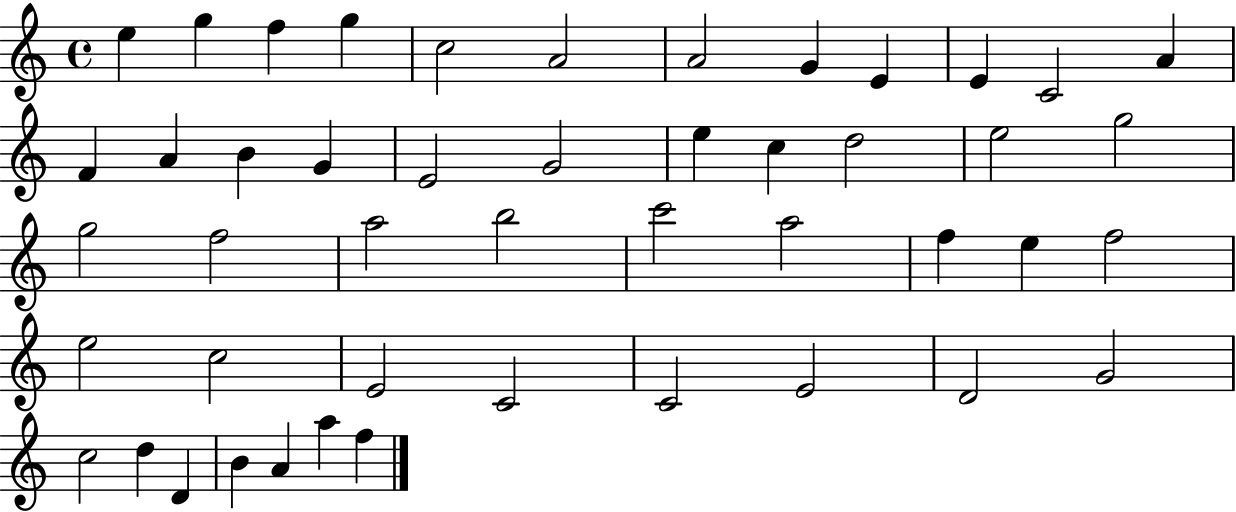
{
  \clef treble
  \time 4/4
  \defaultTimeSignature
  \key c \major
  e''4 g''4 f''4 g''4 | c''2 a'2 | a'2 g'4 e'4 | e'4 c'2 a'4 | \break f'4 a'4 b'4 g'4 | e'2 g'2 | e''4 c''4 d''2 | e''2 g''2 | \break g''2 f''2 | a''2 b''2 | c'''2 a''2 | f''4 e''4 f''2 | \break e''2 c''2 | e'2 c'2 | c'2 e'2 | d'2 g'2 | \break c''2 d''4 d'4 | b'4 a'4 a''4 f''4 | \bar "|."
}